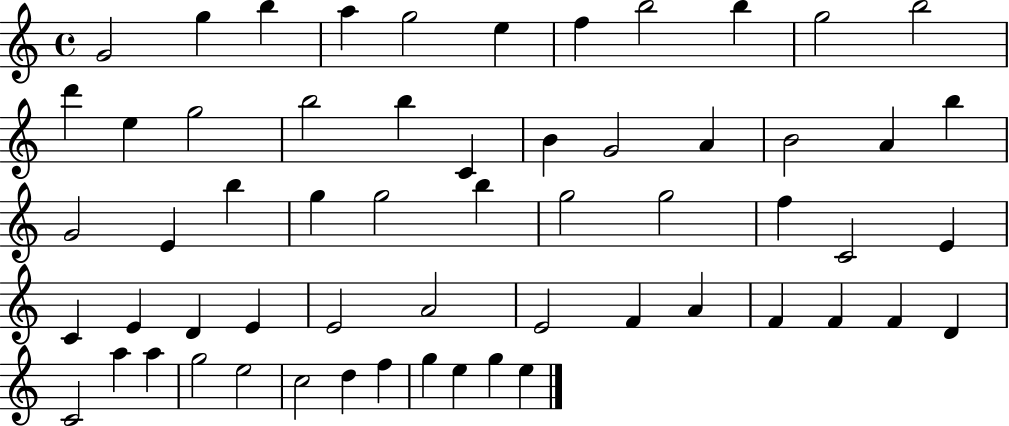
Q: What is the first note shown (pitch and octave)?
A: G4